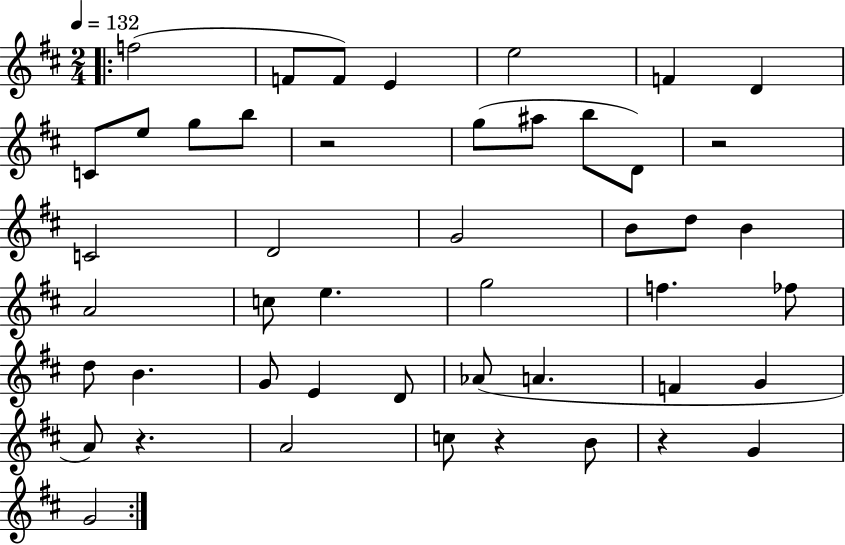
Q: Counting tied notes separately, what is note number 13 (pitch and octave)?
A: A#5